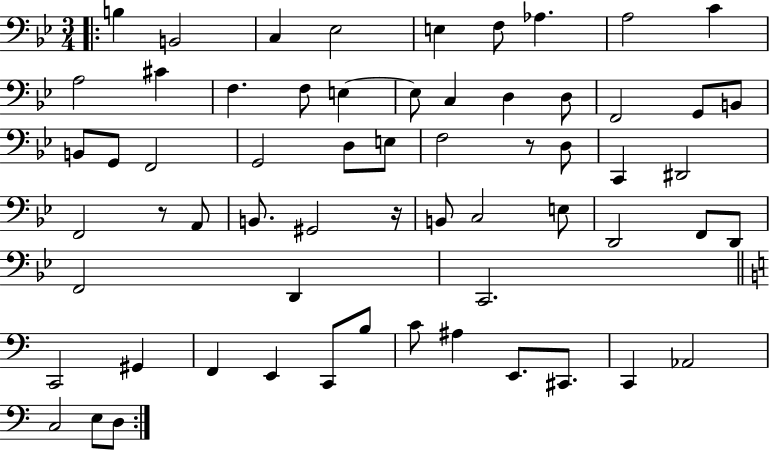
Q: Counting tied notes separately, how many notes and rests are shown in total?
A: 62